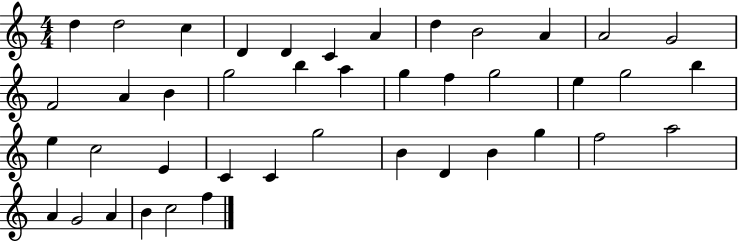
D5/q D5/h C5/q D4/q D4/q C4/q A4/q D5/q B4/h A4/q A4/h G4/h F4/h A4/q B4/q G5/h B5/q A5/q G5/q F5/q G5/h E5/q G5/h B5/q E5/q C5/h E4/q C4/q C4/q G5/h B4/q D4/q B4/q G5/q F5/h A5/h A4/q G4/h A4/q B4/q C5/h F5/q